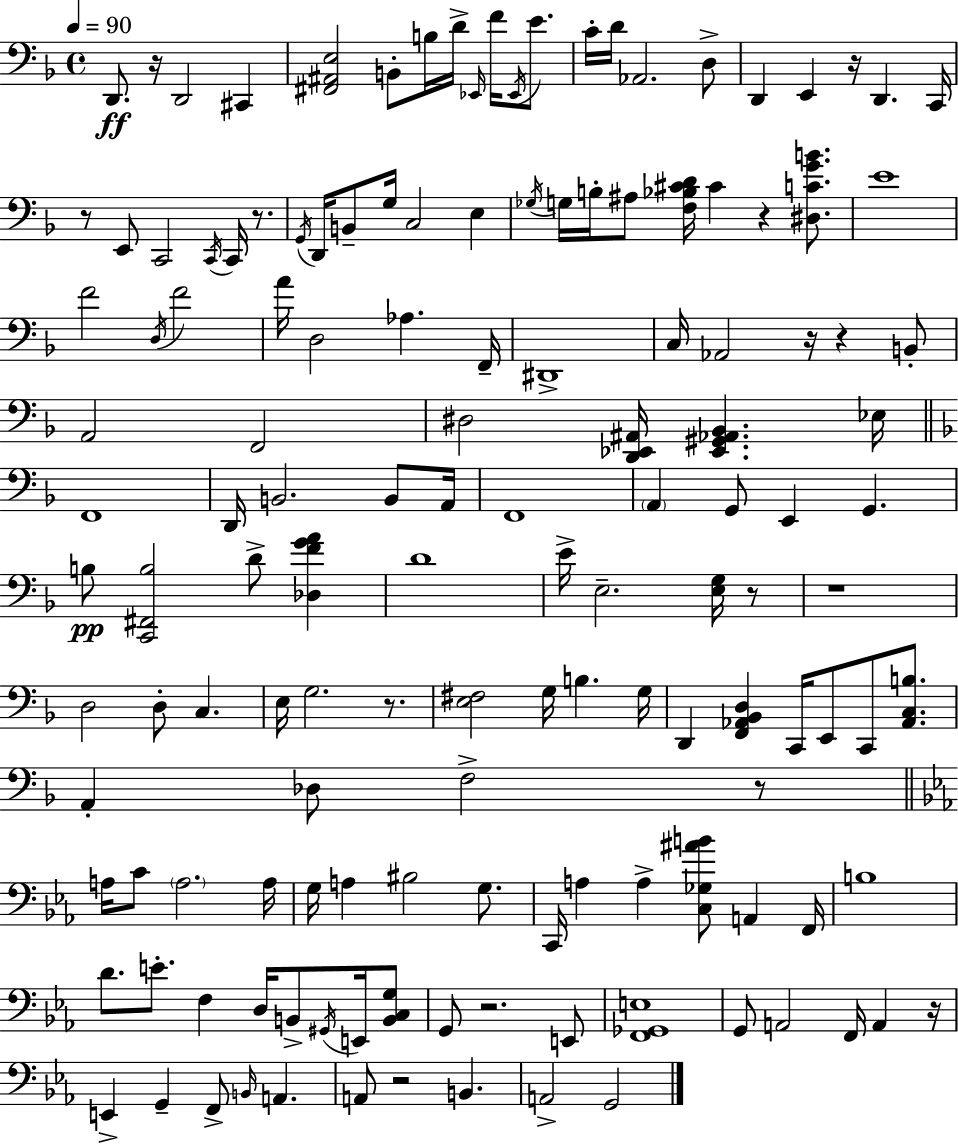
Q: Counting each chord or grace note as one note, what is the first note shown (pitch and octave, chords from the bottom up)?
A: D2